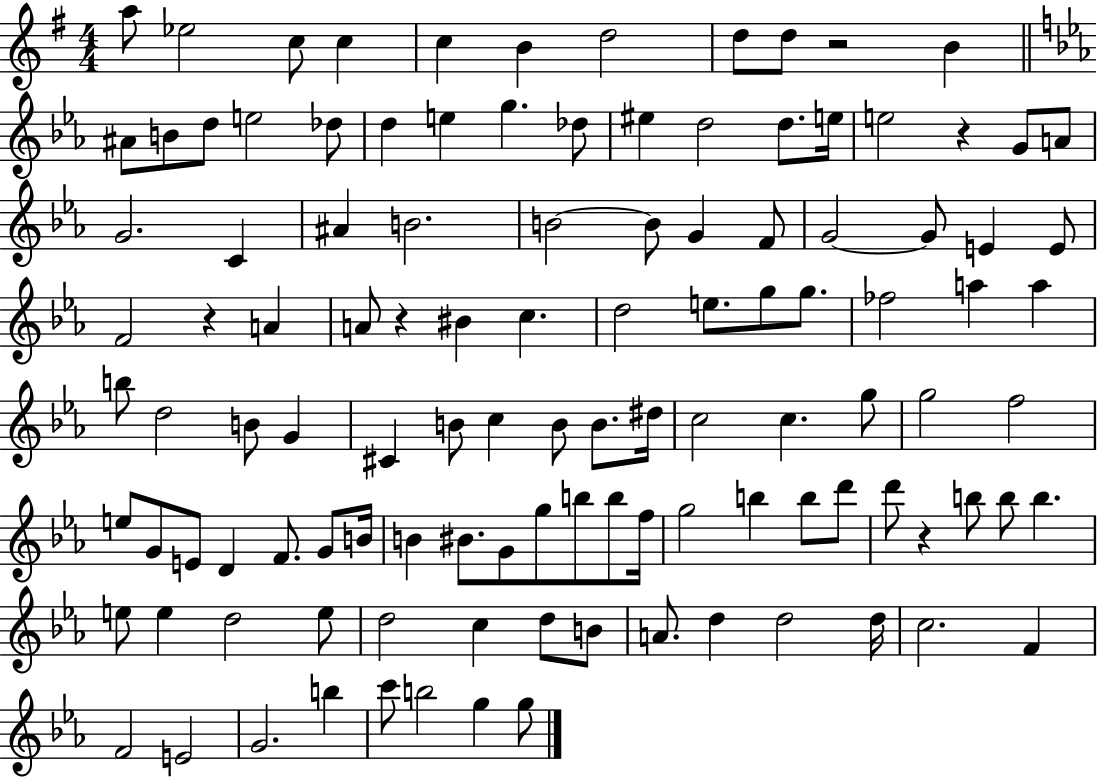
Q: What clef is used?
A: treble